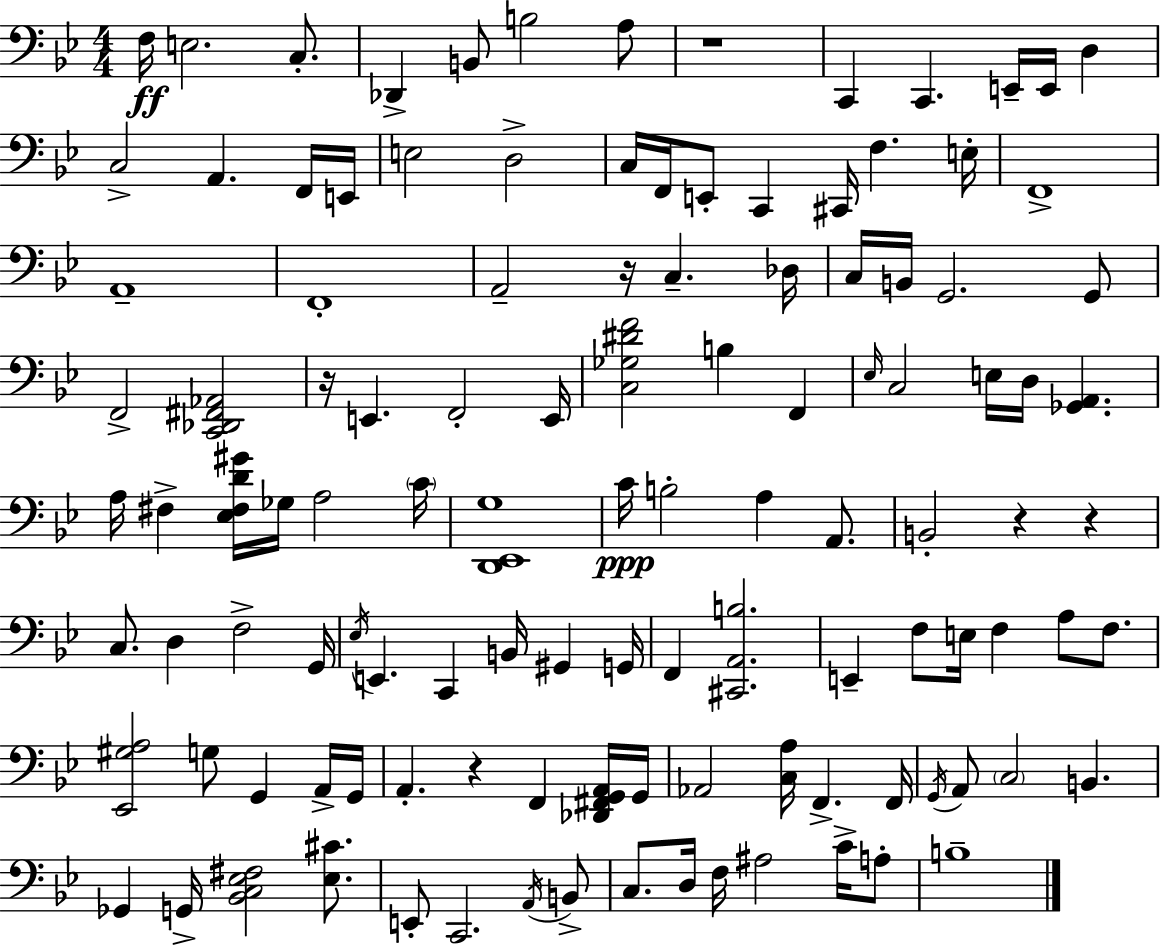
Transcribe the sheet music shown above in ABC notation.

X:1
T:
M:4/4
L:1/8
K:Gm clef=bass
!ff!F,/2 =E,6 .C,3/2 | !accent!_D,,2 =B,, =B,4 A, | z8 | C,,2 C,,3 !tenuto!=E,,/2 =E,,/2 D,2 |
!accent!C,4 A,,3 F,,/2 =E,,/2 | =E,4 !accent!D,4 | C,/2 F,,/2 .=E,, C,,2 ^C,,/2 F,3 .=E,/2 | !accent!F,,8 |
!tenuto!A,,8 | .F,,8 | !tenuto!A,,4 z/2 !tenuto!C,3 _D,/2 | C,/2 =B,,/2 G,,6 G,, |
!accent!F,,4 [C,,_D,,^F,,_A,,]4 | z/2 =E,,3 .F,,4 =E,,/2 | [C,_G,^DF]4 =B,2 F,,2 | {E,/2} C,4 =E,/2 D,/2 [_G,,A,,]3 |
A,/2 !accent!^F,2 [E,^F,D^G]/2 _G,/2 A,4 C/2 | [D,,E,,G,]8 | !ppp!C/2 .=B,4 A,2 A,,3/2 | .=B,,4 z2 z2 |
C,3/2 D,2 !accent!F,4 G,,/2 | {/E,/2} =E,,3 C,,2 =B,,/2 ^G,,2 =G,,/2 | F,,2 [^C,,A,,=B,]6 | !tenuto!=E,,2 F, =E,/2 F,2 A, F,3/2 |
[E,,^G,A,]4 =G, =G,,2 !accent!A,,/2 =G,,/2 | .A,,3 z2 F,,2 [_D,,^F,,G,,A,,]/2 G,,/2 | _A,,4 [C,=A,]/2 !accent!F,,3 F,,/2 | {/G,,/2} A,, C,4 =B,,3 |
_G,,2 !accent!=G,,/2 [B,,C,E,^F,]4 [E,^C]3/2 | .=E,, C,,6 {/A,,/2} !accent!=B,, | C,3/2 D,/2 F,/2 ^A,4 !accent!C/2 .=A, | !tenuto!=B,8 |]